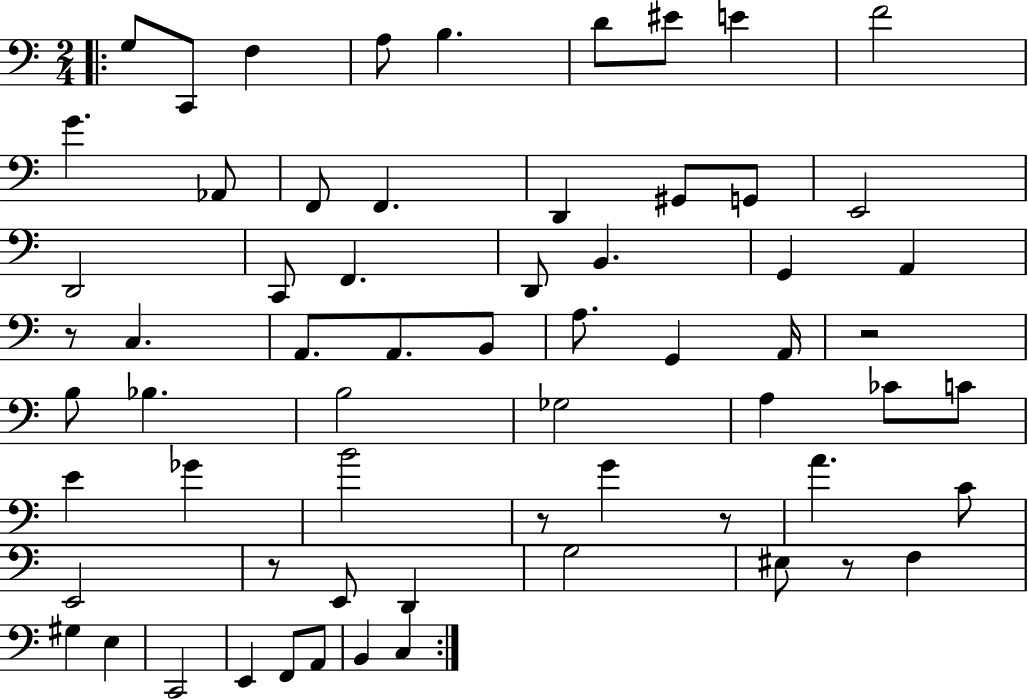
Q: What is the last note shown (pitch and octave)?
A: C3